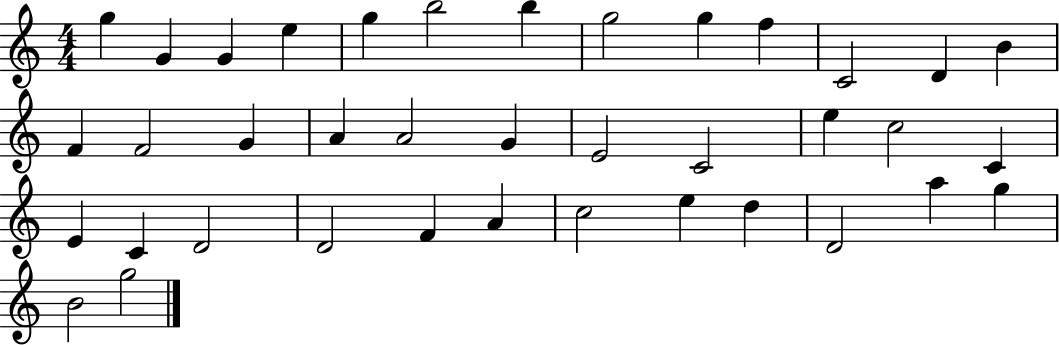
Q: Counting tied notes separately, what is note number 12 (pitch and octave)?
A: D4